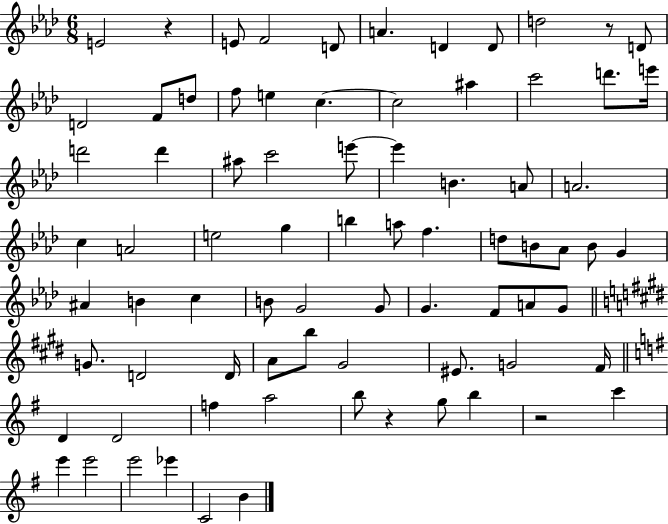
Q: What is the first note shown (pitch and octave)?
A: E4